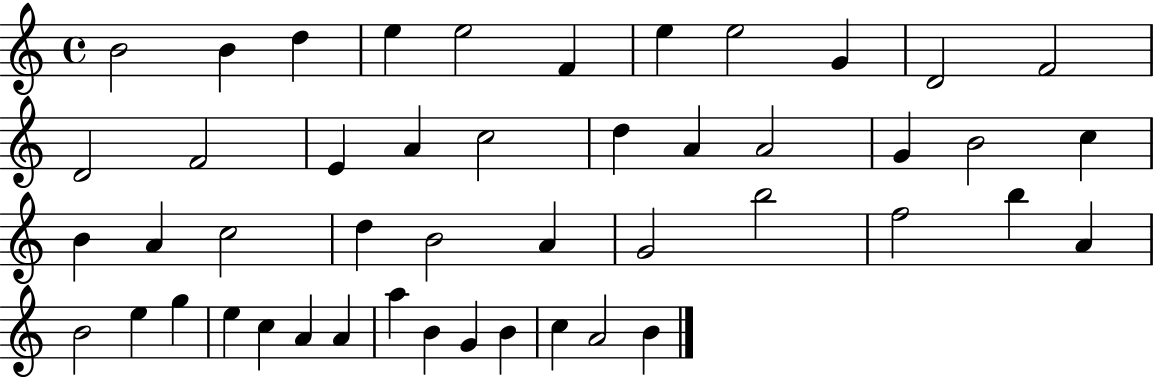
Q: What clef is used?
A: treble